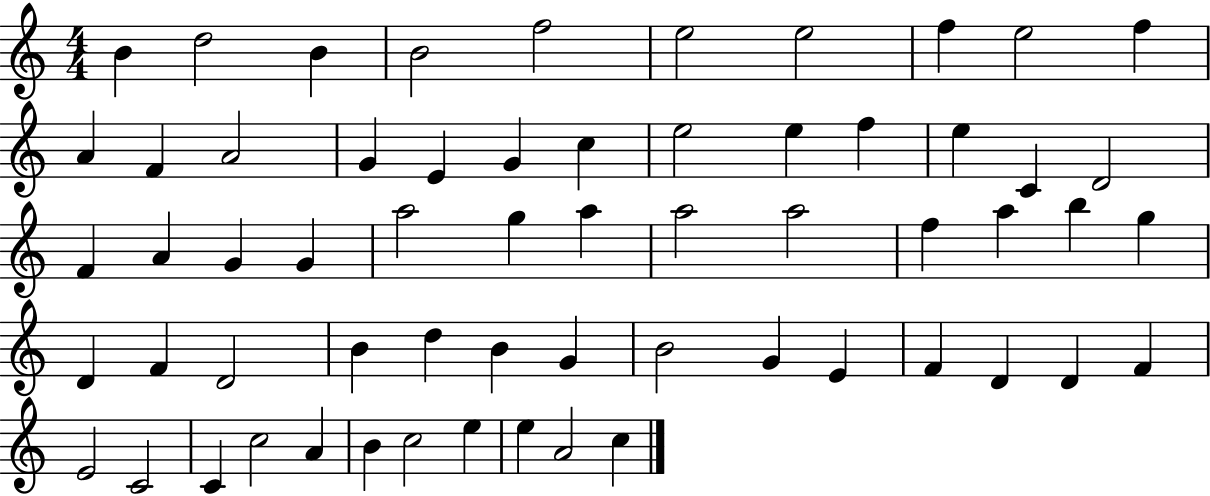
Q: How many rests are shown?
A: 0